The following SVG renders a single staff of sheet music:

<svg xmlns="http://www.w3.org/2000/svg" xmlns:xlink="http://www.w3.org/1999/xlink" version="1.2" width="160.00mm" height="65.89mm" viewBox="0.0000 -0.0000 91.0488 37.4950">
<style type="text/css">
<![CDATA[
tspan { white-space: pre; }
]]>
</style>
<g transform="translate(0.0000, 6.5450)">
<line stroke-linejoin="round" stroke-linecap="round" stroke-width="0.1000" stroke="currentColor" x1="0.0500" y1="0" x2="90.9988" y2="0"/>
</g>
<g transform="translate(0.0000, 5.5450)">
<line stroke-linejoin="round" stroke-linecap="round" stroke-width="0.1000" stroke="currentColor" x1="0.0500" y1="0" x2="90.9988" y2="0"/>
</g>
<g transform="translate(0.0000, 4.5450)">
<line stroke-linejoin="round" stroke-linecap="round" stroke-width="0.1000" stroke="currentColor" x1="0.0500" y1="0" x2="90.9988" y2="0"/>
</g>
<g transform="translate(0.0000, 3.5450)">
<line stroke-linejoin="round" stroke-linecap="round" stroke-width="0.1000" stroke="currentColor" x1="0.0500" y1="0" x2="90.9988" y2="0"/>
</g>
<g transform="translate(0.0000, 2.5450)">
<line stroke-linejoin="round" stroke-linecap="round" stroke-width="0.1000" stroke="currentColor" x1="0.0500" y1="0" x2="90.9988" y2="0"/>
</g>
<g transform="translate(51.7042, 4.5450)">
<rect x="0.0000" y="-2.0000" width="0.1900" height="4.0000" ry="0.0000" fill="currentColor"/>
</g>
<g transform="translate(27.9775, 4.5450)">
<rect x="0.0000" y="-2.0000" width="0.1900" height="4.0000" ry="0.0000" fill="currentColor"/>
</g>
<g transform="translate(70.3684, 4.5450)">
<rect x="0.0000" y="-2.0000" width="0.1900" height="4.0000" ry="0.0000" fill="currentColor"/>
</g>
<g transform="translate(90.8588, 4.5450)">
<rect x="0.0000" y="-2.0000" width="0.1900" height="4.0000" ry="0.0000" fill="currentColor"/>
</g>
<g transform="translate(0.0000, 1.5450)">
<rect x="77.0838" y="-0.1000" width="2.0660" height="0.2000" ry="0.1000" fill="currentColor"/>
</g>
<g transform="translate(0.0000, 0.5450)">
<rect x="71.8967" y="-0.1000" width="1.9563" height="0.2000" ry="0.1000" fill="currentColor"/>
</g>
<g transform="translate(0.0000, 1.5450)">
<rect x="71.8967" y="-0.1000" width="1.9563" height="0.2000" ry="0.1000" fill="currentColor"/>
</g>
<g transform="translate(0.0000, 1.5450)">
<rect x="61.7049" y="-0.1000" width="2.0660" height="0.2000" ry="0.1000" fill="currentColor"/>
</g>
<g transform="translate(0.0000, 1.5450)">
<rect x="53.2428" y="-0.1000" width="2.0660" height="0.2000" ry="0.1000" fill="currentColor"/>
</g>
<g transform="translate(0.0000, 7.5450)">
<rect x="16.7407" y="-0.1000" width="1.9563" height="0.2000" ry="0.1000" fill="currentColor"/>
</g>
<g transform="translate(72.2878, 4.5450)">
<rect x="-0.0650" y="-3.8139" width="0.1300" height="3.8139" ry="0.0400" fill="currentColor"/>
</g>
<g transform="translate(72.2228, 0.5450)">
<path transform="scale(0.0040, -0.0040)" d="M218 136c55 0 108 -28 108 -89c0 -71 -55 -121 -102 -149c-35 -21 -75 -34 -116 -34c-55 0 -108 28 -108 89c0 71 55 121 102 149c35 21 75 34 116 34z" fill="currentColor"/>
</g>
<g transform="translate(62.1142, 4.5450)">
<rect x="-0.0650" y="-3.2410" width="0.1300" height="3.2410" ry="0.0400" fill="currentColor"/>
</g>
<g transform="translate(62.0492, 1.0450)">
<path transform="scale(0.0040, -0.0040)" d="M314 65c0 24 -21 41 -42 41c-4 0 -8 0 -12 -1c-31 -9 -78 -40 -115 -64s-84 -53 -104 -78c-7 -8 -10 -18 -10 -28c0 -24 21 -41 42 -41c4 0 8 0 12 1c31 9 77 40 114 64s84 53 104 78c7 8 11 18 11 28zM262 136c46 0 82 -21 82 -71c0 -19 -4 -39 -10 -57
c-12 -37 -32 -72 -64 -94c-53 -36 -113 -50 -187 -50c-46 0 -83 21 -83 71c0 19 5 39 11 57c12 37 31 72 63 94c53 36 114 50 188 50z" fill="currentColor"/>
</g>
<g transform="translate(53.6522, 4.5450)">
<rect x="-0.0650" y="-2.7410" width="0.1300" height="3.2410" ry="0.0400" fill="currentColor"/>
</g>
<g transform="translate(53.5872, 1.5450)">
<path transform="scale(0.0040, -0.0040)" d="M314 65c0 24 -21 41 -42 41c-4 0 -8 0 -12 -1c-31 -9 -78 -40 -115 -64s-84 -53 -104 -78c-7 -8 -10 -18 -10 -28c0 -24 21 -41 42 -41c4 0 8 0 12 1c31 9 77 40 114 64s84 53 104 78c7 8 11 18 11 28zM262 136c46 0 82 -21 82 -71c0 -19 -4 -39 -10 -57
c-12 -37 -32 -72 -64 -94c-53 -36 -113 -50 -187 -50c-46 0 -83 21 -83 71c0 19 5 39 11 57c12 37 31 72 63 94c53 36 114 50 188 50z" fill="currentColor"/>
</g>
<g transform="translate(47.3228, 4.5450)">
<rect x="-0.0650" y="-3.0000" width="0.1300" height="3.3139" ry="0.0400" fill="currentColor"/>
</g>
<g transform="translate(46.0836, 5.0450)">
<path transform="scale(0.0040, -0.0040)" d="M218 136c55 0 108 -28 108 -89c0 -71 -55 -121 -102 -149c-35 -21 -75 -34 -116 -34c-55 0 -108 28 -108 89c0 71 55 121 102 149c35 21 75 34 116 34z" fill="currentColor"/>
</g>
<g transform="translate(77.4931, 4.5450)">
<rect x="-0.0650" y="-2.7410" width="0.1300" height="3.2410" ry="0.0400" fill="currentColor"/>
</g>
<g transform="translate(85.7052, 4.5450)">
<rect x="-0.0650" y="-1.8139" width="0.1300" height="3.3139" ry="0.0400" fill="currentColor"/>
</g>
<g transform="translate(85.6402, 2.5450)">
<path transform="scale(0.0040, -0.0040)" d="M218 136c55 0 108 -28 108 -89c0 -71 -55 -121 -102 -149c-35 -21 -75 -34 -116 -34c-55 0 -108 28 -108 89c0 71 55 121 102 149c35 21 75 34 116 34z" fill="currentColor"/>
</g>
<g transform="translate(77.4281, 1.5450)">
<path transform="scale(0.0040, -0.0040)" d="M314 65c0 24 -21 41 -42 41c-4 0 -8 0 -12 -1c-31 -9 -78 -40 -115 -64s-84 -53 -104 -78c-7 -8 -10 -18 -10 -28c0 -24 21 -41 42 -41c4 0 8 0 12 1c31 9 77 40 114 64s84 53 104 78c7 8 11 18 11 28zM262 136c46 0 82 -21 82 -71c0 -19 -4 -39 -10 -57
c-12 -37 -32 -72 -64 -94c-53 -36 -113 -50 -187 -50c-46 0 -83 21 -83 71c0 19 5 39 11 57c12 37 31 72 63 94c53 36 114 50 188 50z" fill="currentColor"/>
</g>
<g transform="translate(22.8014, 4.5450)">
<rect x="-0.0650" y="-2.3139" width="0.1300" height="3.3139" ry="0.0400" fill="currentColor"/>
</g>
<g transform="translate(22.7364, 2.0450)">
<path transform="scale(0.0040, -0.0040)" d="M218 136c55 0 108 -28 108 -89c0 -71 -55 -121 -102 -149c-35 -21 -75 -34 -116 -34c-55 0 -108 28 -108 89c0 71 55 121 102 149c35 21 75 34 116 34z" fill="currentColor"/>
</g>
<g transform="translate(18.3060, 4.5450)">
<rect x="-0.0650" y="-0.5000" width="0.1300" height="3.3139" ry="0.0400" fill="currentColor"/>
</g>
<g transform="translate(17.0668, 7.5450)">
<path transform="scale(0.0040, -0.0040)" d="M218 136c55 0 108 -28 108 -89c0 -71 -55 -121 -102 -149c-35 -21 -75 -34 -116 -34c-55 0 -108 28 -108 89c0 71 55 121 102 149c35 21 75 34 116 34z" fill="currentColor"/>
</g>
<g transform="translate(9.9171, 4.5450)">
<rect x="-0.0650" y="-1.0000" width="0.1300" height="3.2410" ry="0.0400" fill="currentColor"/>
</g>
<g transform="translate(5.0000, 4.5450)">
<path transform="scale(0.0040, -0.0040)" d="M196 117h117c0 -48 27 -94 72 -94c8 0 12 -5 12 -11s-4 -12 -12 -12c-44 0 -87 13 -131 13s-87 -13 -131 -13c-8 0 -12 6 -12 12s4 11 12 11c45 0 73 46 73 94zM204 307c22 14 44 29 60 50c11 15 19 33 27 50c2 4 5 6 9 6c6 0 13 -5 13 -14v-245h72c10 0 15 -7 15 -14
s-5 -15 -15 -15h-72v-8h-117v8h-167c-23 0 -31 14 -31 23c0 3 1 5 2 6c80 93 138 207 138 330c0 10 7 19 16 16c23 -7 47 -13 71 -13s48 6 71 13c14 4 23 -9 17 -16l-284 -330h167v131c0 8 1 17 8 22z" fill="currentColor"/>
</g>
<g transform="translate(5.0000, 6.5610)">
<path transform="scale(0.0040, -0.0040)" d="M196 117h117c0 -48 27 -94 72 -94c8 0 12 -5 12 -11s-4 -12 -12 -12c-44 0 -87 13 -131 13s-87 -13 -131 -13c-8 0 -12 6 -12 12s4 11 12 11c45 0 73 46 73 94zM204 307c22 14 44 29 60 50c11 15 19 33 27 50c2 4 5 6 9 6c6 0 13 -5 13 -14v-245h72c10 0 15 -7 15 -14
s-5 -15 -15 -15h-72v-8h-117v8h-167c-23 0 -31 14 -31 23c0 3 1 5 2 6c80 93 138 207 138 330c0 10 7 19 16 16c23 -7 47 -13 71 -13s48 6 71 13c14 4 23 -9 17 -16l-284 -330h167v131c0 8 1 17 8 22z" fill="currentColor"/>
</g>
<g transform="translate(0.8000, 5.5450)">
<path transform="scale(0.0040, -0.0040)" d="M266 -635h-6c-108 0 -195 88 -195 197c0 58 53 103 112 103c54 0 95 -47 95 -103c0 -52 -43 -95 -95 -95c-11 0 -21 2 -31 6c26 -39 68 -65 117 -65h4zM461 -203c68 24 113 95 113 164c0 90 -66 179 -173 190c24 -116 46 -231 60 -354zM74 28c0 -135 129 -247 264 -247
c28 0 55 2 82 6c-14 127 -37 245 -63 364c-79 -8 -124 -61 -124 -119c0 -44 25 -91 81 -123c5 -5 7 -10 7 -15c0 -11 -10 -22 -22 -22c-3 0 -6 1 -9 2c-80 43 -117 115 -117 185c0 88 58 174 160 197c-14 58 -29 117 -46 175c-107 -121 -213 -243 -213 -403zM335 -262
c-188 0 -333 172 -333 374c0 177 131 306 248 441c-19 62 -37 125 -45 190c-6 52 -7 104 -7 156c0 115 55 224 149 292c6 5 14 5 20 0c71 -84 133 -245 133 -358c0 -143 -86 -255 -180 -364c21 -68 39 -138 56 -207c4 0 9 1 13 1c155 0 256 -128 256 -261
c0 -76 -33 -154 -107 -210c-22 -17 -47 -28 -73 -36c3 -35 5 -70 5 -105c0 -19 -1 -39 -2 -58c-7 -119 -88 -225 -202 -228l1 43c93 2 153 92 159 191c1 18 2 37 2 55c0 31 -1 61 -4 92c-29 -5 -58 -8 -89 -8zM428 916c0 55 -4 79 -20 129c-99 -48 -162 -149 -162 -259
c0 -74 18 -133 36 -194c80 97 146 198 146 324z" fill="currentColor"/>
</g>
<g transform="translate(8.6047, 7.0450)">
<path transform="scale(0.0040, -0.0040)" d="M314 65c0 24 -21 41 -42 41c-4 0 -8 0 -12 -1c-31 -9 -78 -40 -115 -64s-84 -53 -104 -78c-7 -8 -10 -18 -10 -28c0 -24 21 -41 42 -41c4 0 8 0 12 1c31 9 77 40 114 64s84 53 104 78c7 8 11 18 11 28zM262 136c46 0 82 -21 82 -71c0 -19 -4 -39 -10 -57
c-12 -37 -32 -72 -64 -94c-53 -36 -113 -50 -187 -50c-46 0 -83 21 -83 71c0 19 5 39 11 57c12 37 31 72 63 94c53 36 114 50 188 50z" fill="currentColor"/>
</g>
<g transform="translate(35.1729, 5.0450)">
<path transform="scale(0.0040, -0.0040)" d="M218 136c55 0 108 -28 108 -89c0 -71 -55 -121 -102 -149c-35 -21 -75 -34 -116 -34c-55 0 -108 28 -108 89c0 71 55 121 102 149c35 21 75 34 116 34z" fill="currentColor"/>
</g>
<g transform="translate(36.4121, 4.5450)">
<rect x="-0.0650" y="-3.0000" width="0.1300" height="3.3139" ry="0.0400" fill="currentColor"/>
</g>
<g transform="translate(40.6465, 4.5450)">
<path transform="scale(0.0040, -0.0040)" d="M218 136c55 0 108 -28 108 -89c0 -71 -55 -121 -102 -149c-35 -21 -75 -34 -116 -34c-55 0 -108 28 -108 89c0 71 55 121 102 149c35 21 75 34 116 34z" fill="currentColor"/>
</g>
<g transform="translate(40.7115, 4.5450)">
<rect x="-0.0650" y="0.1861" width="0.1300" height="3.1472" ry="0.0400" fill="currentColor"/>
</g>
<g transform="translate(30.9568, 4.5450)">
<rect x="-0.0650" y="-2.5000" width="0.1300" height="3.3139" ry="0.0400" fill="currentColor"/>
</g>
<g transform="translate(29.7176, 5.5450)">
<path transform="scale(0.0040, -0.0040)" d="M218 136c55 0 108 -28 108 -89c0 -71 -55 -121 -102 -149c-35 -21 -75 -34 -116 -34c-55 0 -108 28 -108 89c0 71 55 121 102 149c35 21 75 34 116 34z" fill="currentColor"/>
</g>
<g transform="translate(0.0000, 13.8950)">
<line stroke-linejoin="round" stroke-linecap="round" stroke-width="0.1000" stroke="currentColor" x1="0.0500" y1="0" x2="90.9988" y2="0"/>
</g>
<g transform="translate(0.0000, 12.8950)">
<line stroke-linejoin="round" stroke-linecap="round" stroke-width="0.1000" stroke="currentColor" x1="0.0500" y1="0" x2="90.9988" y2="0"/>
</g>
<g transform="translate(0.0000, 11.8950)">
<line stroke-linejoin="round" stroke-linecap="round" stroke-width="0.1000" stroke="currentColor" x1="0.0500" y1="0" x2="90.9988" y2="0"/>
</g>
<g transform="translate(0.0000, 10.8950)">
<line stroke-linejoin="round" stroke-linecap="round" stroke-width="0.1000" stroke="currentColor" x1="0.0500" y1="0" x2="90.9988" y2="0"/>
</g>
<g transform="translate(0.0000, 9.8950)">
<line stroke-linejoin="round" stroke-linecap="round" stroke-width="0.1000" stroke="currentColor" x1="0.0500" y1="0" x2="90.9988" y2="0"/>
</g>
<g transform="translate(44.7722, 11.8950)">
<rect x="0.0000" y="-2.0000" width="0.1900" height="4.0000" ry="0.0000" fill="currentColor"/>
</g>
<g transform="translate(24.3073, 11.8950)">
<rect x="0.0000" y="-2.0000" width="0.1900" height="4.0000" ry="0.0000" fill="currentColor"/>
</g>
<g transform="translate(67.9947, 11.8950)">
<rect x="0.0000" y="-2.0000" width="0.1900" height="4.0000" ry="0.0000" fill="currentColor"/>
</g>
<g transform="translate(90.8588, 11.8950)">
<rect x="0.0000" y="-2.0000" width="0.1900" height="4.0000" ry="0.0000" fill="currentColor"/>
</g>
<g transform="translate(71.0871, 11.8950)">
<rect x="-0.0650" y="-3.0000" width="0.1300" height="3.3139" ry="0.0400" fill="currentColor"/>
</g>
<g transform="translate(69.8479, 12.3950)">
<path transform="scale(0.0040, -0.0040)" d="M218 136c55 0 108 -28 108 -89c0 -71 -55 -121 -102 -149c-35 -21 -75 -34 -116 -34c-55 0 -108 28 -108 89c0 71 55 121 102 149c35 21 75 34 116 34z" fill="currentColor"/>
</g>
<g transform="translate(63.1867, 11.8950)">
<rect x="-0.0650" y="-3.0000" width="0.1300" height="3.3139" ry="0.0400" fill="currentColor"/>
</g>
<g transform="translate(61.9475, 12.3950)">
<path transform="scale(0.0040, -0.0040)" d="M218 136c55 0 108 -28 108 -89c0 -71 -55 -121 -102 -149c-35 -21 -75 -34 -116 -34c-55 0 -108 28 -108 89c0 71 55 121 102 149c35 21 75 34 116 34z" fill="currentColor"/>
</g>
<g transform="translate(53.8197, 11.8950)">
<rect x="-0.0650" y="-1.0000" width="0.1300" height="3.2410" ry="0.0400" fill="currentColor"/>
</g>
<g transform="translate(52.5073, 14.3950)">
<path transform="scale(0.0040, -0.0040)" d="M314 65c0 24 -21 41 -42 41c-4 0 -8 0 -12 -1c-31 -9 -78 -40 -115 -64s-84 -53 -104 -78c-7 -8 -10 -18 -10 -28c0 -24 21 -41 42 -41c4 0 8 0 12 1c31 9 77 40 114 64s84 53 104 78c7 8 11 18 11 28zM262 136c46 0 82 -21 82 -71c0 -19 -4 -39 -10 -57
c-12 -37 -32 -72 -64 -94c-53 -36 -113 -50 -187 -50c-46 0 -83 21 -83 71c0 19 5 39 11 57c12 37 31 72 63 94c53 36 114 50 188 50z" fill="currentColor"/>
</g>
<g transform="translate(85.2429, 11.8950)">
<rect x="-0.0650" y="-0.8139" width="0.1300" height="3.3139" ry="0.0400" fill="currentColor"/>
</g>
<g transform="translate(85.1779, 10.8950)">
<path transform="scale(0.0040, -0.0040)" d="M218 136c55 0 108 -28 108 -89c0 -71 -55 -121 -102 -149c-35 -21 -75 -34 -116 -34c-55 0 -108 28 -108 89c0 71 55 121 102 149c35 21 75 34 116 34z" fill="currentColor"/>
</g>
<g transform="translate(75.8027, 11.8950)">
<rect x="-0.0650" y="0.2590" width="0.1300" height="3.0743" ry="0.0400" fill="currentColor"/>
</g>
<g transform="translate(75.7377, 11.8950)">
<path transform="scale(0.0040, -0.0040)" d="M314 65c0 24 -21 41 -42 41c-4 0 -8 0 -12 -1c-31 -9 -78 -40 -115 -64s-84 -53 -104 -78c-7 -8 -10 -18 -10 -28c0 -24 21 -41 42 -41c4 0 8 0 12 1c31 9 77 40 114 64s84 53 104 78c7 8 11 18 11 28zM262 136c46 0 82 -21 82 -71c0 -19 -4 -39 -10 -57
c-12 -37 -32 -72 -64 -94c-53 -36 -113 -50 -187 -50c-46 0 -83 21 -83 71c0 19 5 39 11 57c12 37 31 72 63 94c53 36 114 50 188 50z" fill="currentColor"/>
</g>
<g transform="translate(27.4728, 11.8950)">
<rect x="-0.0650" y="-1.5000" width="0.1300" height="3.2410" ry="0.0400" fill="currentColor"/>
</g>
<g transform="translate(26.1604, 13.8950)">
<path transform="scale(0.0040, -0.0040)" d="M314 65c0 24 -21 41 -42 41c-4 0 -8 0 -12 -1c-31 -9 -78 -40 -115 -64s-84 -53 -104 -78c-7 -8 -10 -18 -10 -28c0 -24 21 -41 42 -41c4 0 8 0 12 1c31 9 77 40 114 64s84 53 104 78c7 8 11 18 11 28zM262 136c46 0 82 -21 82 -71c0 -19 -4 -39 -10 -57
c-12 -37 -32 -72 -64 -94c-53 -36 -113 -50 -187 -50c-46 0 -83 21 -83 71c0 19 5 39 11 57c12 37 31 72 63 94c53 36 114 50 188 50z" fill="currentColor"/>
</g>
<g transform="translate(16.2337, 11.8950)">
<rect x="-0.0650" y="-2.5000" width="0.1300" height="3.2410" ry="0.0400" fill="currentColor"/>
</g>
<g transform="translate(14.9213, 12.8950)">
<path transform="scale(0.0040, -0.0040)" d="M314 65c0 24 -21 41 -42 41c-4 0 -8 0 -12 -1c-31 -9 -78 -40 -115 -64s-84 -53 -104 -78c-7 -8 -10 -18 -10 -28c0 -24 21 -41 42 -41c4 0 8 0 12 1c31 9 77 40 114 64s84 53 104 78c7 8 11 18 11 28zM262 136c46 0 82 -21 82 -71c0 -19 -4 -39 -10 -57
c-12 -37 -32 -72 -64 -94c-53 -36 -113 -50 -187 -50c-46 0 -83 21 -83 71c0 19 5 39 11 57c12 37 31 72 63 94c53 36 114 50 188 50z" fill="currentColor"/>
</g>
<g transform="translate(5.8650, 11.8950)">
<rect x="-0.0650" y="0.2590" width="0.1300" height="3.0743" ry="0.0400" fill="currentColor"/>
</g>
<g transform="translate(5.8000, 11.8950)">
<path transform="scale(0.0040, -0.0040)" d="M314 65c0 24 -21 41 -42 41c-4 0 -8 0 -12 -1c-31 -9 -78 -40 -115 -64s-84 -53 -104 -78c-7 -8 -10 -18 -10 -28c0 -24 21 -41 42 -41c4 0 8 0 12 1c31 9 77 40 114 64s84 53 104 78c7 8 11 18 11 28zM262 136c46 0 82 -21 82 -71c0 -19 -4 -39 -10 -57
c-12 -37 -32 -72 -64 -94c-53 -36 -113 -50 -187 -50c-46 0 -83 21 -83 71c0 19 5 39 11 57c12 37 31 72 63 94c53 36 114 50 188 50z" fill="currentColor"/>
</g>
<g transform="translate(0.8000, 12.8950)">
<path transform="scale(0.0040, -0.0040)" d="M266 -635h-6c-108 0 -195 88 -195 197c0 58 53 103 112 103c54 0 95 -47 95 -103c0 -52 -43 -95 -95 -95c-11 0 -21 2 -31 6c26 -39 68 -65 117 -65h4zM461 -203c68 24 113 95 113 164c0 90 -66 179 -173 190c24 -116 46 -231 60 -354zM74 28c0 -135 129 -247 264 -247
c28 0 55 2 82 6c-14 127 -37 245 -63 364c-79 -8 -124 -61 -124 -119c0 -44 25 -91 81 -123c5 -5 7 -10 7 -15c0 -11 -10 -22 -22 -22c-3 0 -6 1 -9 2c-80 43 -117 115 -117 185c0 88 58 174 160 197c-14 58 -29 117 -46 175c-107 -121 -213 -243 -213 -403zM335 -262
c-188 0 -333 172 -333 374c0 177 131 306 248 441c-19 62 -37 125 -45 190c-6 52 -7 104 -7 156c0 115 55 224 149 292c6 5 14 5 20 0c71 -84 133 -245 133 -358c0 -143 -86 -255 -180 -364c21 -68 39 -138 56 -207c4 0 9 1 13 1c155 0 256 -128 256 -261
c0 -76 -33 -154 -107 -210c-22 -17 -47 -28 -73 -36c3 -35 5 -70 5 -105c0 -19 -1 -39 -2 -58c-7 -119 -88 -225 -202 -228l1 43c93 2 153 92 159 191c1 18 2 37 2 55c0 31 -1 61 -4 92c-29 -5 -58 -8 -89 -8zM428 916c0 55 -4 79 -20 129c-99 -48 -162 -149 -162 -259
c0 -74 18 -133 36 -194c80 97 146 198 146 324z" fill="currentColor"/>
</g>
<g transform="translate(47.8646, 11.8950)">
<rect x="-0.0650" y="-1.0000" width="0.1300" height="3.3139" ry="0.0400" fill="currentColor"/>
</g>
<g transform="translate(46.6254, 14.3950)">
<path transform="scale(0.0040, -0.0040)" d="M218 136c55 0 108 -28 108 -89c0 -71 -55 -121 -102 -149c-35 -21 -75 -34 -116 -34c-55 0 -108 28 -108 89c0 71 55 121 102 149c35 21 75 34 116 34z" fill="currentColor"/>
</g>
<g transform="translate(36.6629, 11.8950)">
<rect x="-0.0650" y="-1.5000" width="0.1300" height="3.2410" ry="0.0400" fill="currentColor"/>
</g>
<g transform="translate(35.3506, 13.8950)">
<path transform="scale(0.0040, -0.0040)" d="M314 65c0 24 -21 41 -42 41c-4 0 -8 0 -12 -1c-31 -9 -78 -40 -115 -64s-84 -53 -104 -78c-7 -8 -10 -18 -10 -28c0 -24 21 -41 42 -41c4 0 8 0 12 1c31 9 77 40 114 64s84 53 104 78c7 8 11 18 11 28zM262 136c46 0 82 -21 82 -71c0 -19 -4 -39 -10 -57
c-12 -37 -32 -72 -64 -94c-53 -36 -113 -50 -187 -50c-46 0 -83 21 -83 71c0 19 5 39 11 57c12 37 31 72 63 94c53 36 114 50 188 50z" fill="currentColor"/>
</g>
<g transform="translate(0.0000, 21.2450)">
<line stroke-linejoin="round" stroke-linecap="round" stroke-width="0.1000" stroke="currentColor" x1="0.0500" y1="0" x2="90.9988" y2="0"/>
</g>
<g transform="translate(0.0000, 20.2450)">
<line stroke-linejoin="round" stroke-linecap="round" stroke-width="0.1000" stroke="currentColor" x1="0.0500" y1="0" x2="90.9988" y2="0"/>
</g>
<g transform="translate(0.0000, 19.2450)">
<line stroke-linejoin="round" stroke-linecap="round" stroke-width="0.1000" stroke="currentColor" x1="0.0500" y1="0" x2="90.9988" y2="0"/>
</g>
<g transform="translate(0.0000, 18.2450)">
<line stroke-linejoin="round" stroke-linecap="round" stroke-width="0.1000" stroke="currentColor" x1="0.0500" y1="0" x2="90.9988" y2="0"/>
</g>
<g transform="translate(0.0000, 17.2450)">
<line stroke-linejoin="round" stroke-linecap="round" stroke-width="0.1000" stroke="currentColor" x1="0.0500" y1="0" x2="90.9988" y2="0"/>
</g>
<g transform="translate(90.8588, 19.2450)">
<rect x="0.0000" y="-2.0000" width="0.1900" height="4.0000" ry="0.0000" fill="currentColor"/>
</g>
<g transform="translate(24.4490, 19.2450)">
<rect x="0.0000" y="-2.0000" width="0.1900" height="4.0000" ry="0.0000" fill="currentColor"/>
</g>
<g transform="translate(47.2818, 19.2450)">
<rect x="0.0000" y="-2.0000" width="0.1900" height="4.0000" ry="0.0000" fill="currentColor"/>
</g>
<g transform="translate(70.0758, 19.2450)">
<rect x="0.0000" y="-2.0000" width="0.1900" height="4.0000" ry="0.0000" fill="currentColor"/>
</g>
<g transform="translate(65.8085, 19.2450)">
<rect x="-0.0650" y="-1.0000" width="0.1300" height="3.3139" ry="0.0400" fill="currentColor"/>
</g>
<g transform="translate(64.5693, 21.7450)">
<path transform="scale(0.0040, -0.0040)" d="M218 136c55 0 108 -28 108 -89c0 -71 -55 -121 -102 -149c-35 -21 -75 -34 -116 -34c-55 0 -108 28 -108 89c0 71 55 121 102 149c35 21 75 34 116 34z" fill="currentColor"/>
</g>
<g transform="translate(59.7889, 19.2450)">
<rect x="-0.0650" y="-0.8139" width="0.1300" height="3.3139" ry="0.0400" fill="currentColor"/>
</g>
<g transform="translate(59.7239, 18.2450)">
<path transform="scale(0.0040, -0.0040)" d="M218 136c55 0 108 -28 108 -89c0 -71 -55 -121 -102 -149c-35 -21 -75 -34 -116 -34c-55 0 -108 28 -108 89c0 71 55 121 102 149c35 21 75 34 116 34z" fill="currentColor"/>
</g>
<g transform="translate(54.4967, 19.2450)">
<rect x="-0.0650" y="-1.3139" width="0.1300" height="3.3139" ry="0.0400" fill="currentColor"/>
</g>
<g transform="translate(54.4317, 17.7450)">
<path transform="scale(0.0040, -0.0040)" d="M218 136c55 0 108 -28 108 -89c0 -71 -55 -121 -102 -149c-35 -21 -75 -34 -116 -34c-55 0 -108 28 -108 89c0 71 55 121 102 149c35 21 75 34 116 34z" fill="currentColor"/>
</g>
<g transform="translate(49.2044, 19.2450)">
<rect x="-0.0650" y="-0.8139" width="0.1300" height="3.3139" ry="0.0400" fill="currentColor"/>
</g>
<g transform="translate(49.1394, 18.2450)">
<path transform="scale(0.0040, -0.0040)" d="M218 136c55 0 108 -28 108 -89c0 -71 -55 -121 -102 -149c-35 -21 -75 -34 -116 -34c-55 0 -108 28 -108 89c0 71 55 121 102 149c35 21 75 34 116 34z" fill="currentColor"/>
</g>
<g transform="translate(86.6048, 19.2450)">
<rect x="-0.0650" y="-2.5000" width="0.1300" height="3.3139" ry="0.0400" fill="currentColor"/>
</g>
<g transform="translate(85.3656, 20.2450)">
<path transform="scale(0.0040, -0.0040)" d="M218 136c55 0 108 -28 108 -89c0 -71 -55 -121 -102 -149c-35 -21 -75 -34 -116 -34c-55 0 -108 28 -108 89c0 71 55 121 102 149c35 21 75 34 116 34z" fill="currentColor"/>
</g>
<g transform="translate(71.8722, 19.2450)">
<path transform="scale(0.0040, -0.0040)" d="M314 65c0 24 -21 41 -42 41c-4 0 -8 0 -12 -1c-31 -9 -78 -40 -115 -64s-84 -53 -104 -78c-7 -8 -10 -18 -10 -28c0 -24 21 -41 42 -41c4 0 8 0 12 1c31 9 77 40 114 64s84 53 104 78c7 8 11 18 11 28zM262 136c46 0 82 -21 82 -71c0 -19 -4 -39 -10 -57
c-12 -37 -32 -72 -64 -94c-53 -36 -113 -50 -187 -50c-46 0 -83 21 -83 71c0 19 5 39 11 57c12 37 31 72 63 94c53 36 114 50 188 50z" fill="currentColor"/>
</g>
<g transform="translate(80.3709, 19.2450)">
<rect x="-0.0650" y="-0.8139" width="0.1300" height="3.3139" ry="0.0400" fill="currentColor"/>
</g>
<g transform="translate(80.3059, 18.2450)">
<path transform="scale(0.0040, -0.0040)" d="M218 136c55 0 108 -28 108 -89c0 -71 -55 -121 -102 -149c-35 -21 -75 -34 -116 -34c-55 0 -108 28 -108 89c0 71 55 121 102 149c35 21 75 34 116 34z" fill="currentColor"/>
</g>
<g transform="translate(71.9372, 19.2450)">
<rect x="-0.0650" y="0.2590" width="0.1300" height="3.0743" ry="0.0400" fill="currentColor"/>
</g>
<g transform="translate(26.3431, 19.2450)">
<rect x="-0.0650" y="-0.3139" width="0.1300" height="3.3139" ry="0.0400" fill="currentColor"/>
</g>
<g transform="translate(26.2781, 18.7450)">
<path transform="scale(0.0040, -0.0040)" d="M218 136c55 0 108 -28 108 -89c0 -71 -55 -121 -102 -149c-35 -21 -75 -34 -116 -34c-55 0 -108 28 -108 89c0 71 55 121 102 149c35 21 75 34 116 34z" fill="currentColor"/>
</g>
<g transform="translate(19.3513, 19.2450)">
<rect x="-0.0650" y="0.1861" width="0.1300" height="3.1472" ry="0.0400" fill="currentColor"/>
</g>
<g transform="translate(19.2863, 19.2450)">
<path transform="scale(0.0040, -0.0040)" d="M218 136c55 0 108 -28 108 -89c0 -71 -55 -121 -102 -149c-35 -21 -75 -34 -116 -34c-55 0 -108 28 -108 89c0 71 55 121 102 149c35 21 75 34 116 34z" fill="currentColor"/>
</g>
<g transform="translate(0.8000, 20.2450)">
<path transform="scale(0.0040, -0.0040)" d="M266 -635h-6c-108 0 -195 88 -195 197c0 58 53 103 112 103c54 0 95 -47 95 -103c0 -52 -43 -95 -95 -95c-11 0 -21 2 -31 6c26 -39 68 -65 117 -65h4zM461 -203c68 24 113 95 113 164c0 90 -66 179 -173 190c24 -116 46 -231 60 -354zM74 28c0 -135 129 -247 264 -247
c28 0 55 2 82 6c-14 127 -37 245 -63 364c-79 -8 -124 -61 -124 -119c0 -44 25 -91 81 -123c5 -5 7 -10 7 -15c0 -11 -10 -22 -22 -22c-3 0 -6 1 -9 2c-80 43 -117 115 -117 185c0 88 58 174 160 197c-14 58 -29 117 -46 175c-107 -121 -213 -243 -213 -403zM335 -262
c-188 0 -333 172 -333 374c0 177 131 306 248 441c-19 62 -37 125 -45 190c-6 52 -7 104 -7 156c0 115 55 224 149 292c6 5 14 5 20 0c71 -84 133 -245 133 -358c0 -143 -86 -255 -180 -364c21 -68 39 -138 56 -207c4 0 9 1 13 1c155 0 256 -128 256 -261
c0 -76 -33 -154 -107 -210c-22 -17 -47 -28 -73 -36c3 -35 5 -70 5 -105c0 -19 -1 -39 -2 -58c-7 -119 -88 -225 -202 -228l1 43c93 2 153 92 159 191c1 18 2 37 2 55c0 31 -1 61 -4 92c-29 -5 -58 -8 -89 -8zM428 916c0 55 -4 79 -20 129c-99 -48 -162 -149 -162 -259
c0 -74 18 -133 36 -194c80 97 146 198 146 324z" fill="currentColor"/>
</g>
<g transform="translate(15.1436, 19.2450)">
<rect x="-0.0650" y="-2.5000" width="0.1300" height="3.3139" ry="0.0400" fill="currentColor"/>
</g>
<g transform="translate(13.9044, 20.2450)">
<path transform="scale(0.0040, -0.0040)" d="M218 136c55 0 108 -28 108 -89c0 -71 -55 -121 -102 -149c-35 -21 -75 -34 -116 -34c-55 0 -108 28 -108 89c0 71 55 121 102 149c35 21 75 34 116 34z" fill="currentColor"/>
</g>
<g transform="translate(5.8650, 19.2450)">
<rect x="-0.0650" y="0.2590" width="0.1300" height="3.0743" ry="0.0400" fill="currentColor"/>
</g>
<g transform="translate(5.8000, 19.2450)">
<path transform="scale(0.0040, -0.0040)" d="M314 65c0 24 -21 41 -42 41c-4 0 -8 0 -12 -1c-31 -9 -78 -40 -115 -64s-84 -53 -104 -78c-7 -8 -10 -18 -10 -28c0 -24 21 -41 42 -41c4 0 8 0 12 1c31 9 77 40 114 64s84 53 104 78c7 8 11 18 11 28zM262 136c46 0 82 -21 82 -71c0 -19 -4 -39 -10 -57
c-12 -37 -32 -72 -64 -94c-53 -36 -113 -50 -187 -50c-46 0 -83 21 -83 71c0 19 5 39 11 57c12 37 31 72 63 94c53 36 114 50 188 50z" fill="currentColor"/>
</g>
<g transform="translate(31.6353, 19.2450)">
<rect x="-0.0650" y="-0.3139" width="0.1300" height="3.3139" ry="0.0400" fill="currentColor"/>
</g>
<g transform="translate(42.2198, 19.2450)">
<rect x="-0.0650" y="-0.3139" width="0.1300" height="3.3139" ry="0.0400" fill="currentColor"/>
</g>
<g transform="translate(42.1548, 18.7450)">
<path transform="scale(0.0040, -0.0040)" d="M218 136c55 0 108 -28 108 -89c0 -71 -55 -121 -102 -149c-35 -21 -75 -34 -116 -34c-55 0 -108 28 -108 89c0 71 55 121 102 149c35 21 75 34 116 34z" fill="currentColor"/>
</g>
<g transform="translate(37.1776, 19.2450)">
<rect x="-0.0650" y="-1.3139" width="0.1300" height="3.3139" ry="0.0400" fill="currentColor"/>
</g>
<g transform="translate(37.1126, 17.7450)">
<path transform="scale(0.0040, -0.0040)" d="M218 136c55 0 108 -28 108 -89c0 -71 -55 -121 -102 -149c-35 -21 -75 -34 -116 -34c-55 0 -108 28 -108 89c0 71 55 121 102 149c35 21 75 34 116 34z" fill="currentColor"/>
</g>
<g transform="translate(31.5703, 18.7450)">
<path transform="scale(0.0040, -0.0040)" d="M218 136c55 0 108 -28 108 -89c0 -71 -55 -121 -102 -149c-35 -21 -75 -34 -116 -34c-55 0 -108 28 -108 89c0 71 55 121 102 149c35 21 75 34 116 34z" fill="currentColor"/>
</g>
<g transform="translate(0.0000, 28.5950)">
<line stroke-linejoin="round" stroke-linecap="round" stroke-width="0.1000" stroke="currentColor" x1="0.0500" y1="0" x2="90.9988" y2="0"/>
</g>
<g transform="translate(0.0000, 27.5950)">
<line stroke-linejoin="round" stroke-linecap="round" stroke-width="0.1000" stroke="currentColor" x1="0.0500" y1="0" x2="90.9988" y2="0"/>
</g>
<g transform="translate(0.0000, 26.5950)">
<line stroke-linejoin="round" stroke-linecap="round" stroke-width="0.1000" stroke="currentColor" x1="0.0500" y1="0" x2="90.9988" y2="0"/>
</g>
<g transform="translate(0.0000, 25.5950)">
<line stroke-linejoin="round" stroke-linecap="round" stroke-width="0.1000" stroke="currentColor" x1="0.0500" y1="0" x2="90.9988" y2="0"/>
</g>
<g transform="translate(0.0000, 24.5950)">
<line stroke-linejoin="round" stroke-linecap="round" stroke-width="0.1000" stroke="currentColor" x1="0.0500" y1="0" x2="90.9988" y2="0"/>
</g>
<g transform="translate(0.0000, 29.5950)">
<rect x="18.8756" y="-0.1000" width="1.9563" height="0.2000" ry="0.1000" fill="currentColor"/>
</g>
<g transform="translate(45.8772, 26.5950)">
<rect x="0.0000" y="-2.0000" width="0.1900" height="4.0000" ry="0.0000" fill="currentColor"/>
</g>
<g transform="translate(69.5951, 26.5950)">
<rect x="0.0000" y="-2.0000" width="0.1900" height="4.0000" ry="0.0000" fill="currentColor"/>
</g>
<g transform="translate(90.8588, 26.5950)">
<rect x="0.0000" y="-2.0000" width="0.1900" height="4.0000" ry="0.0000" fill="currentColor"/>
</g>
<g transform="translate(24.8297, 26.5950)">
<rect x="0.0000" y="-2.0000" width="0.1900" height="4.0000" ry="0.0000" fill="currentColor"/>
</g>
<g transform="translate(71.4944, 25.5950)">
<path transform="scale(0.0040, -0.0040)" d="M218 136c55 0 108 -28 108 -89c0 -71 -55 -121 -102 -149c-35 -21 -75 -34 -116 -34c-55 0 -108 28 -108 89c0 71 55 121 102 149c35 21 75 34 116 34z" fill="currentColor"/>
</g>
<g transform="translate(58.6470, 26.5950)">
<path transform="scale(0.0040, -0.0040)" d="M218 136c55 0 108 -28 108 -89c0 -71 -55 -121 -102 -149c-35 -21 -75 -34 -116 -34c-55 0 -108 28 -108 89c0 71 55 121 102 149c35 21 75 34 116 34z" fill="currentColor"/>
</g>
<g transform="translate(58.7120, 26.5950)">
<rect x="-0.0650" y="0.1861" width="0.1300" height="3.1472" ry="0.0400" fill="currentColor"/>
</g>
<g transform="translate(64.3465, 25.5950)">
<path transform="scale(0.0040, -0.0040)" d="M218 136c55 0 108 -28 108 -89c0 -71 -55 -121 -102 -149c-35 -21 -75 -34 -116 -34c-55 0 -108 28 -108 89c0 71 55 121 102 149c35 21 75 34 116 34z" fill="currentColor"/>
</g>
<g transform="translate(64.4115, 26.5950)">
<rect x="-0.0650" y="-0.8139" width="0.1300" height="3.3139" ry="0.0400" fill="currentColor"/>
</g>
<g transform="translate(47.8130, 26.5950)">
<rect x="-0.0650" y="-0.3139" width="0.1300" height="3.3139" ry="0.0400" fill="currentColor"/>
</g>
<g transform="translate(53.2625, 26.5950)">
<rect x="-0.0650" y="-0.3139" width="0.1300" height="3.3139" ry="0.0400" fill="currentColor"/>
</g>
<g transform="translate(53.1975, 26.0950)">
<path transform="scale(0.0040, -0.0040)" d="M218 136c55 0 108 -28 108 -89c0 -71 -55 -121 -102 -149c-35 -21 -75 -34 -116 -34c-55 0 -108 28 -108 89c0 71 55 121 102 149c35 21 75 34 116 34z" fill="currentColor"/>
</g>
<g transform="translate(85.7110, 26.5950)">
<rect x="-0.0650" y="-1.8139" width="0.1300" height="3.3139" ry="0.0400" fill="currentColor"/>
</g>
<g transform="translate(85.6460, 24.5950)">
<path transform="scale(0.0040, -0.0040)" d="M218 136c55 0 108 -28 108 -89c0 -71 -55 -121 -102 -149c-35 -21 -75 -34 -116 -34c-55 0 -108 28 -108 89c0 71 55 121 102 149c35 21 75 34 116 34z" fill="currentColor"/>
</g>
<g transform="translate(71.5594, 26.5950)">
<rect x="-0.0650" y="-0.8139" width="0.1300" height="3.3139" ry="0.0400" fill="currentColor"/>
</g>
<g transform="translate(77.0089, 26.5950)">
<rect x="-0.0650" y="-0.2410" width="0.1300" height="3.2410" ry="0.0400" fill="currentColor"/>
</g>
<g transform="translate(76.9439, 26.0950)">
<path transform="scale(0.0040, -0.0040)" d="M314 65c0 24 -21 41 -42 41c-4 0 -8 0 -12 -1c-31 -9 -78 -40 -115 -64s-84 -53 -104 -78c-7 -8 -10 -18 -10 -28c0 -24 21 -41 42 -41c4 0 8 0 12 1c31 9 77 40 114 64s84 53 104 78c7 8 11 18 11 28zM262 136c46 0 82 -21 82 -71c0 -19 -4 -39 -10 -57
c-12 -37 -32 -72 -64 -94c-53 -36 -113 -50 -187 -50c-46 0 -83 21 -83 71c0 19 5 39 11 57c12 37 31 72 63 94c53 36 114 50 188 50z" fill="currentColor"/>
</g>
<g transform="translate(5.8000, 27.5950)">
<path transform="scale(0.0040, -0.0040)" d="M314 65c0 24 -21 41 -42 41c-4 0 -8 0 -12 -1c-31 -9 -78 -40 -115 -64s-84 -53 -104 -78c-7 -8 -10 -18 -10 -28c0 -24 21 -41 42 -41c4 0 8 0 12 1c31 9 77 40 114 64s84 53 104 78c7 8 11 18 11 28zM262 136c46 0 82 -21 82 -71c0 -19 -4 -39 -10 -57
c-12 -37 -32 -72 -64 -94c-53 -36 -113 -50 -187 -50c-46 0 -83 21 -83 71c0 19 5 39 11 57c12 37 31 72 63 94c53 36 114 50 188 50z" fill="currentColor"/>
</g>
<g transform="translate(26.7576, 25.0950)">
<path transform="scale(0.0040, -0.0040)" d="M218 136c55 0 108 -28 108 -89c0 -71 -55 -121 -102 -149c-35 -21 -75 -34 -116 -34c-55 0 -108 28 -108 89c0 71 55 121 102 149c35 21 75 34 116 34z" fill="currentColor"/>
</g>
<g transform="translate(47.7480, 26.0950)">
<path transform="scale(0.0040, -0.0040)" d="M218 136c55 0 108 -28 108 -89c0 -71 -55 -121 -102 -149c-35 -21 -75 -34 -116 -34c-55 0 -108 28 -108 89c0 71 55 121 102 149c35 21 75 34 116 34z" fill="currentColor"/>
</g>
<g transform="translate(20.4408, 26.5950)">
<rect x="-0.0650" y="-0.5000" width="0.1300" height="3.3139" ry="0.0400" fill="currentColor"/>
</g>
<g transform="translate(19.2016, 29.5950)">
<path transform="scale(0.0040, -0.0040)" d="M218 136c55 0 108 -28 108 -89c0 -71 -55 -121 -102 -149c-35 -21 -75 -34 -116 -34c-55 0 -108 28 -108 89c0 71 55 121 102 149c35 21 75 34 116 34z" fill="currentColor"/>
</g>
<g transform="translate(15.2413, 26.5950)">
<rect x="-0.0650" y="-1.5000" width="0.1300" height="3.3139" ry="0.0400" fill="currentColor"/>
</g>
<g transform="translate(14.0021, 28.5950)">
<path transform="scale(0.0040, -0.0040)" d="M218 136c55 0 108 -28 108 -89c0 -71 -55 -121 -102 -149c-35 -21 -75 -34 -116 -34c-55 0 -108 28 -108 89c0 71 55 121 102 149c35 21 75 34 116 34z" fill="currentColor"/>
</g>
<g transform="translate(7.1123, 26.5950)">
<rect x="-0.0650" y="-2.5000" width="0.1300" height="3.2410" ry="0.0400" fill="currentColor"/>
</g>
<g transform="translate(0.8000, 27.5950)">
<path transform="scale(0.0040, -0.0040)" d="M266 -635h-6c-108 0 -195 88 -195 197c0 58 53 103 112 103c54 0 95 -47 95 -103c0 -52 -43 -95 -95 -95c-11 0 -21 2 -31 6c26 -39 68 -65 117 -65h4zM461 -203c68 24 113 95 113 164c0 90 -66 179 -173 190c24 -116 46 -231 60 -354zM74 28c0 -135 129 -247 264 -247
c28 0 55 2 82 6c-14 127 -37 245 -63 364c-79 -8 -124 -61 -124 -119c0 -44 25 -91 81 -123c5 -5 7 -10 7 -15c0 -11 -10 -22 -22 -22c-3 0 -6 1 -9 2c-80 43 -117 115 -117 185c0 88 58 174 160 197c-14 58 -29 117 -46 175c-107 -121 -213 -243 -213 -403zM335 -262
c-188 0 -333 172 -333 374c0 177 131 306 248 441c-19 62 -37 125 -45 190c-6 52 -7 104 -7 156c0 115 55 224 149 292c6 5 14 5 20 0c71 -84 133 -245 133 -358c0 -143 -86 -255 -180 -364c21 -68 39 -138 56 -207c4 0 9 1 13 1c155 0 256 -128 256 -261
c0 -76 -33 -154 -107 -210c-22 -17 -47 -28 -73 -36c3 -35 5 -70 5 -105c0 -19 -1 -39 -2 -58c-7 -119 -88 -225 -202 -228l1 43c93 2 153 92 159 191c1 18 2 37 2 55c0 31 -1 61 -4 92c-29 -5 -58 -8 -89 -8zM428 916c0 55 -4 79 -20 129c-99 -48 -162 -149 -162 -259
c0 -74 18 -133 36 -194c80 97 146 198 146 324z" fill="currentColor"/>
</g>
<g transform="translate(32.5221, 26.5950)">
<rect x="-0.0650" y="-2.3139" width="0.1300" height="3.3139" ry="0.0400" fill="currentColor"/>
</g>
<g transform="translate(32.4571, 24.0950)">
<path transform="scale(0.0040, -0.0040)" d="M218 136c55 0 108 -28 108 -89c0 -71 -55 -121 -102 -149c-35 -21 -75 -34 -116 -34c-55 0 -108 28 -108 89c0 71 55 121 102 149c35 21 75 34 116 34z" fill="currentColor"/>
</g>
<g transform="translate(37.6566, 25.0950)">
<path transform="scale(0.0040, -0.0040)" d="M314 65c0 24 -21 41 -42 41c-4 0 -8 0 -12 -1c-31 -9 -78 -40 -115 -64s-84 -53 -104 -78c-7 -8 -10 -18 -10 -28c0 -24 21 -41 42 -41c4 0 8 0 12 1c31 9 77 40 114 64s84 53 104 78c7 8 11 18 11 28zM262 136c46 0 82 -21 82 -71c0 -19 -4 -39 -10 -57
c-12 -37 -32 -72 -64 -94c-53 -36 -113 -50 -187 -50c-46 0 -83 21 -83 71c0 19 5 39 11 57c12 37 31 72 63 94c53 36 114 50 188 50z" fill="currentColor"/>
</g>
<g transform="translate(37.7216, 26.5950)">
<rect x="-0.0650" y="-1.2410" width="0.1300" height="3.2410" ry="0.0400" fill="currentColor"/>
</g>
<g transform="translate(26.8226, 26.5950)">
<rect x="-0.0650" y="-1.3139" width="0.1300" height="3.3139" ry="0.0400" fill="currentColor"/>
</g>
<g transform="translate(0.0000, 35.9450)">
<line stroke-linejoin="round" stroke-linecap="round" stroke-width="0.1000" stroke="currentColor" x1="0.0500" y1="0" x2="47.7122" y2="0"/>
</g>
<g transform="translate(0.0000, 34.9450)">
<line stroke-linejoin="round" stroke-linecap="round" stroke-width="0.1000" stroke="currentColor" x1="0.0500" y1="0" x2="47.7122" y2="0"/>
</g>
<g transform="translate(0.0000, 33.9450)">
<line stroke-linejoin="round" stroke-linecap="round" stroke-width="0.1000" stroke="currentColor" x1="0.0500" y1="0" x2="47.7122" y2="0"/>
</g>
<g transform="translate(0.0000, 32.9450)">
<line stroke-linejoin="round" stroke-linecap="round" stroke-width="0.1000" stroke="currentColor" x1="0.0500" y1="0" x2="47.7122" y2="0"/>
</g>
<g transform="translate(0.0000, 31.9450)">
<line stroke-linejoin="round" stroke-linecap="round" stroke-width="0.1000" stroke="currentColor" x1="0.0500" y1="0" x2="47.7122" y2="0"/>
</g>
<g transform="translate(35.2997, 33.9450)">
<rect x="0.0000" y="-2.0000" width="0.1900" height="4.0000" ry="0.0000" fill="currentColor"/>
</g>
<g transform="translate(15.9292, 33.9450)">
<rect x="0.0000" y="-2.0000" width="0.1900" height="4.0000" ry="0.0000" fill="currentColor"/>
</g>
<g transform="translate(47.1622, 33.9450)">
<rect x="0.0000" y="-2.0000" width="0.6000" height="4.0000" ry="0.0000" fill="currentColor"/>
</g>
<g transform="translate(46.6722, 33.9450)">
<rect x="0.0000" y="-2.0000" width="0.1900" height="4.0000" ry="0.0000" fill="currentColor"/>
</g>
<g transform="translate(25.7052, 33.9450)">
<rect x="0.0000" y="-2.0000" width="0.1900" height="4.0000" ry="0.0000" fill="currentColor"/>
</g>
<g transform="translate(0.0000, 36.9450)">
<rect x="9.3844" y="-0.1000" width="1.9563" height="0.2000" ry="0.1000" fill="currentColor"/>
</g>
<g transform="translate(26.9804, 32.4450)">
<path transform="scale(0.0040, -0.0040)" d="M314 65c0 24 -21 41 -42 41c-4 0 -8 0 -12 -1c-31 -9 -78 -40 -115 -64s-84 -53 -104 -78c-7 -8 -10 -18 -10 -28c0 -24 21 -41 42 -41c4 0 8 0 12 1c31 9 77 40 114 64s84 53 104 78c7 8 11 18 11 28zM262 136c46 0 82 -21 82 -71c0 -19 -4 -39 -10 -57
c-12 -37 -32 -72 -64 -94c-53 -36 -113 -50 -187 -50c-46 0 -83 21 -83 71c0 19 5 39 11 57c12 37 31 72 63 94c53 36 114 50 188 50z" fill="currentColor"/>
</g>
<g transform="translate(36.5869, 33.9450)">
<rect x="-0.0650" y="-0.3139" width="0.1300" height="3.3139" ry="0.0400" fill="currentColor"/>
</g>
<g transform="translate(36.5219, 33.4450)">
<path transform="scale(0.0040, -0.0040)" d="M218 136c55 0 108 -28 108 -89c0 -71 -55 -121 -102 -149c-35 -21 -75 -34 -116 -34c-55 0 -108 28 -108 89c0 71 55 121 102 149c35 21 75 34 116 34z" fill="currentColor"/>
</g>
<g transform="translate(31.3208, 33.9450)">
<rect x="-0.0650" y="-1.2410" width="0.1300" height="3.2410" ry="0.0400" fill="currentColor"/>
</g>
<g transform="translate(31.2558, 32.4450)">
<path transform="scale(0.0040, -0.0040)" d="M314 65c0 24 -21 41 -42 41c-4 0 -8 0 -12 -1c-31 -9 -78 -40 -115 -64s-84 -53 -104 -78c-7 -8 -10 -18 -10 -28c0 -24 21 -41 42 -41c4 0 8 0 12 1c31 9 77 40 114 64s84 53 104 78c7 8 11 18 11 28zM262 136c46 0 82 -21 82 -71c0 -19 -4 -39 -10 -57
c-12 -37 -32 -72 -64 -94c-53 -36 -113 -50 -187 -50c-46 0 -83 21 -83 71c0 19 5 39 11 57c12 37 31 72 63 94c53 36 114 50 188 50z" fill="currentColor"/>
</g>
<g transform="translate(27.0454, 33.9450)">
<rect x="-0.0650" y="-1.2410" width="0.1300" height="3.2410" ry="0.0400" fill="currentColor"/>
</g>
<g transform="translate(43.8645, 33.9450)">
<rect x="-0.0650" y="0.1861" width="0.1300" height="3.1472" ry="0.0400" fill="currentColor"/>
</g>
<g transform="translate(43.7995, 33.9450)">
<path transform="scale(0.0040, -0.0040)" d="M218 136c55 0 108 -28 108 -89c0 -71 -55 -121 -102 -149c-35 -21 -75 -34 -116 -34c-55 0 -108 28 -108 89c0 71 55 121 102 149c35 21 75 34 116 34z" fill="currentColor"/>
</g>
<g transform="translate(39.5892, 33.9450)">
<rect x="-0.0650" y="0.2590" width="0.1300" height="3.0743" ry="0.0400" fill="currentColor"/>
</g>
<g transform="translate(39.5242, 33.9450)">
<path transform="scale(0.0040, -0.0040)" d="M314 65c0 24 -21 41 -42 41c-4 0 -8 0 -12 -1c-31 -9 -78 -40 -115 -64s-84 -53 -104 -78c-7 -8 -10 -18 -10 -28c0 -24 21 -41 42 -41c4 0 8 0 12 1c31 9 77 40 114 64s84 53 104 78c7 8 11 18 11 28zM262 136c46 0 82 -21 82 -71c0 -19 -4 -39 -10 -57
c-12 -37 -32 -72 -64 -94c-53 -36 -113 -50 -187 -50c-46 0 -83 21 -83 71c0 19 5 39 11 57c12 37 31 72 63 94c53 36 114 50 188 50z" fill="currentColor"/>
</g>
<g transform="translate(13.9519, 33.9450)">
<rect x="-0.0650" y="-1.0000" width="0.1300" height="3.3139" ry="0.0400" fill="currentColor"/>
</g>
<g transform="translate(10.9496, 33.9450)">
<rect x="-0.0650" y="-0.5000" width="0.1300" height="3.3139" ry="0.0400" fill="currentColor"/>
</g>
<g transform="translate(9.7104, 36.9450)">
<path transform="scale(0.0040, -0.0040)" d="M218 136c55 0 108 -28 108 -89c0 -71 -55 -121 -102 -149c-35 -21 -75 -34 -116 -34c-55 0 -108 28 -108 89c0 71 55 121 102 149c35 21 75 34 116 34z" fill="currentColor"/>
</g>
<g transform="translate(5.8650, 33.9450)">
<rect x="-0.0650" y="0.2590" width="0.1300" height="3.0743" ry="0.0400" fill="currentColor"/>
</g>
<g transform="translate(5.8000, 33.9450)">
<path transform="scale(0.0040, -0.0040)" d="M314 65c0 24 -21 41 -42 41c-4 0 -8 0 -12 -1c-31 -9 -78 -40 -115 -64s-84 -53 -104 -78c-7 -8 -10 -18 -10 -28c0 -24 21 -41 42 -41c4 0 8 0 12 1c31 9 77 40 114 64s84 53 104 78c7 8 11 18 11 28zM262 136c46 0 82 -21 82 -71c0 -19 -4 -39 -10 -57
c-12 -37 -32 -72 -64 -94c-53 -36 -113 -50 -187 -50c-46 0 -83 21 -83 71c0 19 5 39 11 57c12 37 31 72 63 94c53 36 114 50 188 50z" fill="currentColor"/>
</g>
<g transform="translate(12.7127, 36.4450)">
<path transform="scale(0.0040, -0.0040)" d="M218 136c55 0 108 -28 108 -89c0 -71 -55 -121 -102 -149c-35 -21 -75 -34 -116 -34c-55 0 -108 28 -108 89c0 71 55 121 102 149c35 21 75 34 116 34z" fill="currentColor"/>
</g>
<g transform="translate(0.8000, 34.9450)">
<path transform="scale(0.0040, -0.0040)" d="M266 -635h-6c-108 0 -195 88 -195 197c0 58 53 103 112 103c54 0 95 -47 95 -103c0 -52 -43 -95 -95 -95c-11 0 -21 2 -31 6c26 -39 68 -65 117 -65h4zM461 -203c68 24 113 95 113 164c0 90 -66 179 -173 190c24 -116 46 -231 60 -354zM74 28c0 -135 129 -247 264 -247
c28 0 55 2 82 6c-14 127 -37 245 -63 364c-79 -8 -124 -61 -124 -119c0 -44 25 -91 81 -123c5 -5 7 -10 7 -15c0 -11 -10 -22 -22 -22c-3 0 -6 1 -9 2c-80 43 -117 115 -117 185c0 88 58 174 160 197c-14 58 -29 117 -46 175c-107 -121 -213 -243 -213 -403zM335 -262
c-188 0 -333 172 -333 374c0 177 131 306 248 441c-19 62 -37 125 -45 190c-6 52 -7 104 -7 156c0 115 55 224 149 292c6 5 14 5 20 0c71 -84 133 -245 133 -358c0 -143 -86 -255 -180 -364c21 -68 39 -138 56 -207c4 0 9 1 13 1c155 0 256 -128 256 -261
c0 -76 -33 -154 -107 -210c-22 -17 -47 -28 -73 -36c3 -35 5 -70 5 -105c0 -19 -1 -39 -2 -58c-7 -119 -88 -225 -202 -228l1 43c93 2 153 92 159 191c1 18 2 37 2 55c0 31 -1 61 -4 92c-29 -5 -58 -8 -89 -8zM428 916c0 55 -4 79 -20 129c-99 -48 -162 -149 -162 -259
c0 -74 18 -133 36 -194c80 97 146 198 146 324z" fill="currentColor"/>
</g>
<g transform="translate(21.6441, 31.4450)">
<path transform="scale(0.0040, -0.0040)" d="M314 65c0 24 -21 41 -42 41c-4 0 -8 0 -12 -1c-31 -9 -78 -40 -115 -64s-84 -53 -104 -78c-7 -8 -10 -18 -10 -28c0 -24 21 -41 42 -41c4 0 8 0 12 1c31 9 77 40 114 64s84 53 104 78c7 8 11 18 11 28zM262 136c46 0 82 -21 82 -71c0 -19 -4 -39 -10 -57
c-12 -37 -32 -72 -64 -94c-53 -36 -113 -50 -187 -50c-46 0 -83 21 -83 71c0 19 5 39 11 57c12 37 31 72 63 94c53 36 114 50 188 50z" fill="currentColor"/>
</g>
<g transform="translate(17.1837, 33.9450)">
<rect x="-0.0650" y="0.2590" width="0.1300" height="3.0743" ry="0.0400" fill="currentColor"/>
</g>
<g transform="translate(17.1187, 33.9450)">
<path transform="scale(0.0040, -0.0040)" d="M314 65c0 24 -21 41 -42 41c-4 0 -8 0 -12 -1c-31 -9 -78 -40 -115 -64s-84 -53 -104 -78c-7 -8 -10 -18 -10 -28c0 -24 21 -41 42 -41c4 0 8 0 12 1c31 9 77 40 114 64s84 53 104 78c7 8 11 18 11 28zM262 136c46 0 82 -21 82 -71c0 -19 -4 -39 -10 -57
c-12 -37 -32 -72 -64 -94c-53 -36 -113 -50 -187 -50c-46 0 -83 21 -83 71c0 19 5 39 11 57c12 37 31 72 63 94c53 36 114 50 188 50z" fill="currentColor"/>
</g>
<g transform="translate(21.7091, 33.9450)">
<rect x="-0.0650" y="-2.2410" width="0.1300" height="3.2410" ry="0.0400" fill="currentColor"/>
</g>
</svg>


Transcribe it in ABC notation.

X:1
T:
M:4/4
L:1/8
K:C
D4 C2 g2 | G2 A2 B2 A2 | a4 b4 | c'2 a4 f2 |
B4 G4 | E4 E4 | D2 D4 A2 | A2 B4 d2 |
B4 G2 B2 | c2 c2 e2 c2 | d2 e2 d2 D2 | B4 d2 G2 |
G4 E2 C2 | e2 g2 e4 | c2 c2 B2 d2 | d2 c4 f2 |
B4 C2 D2 | B4 g4 | e4 e4 | c2 B4 B2 |]